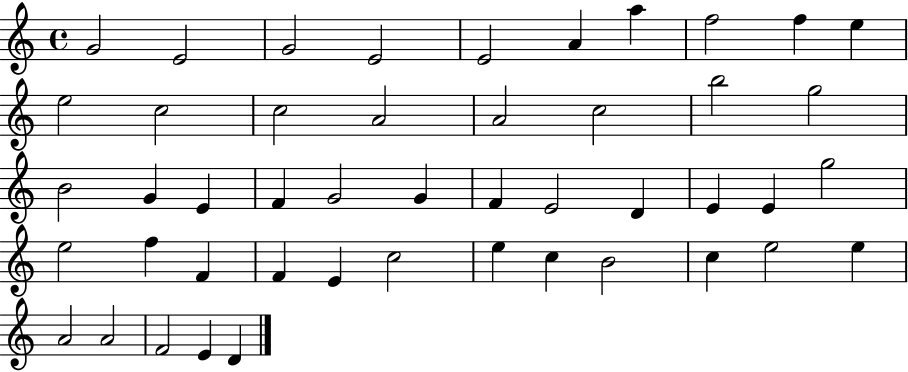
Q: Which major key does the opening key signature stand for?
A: C major